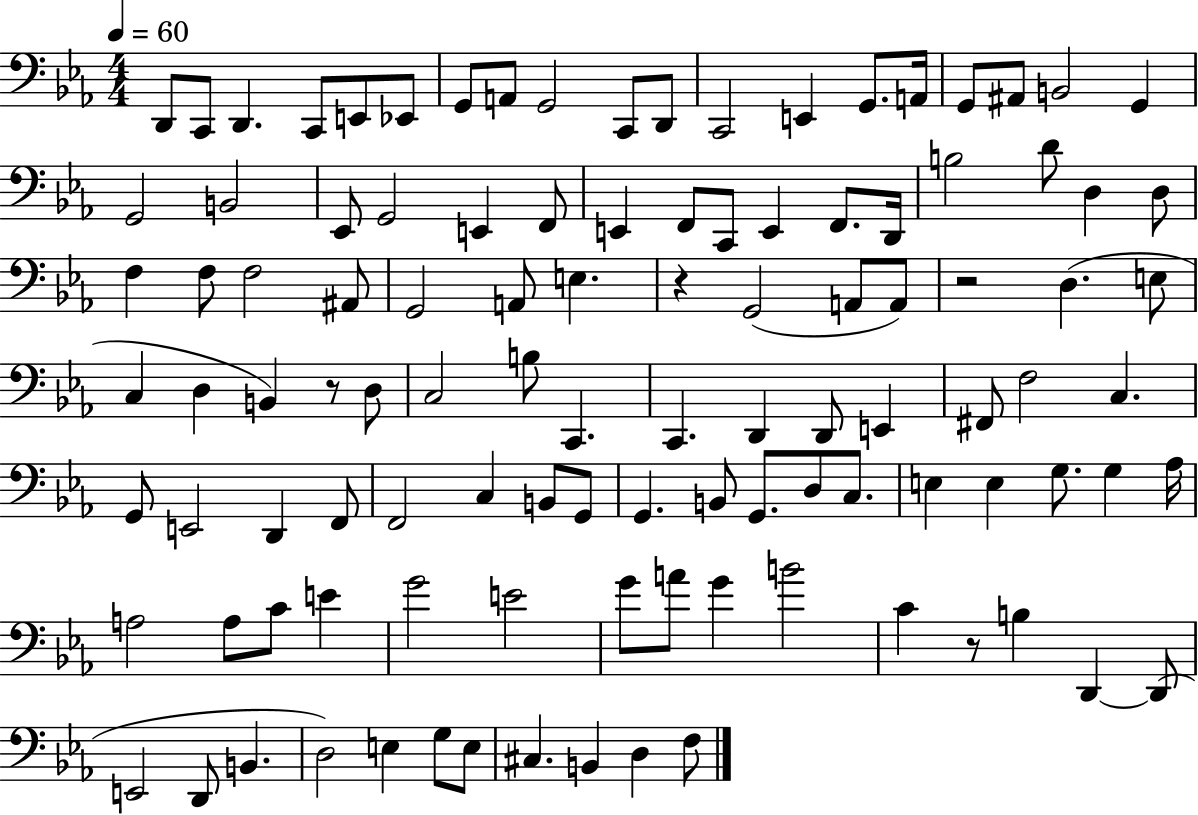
D2/e C2/e D2/q. C2/e E2/e Eb2/e G2/e A2/e G2/h C2/e D2/e C2/h E2/q G2/e. A2/s G2/e A#2/e B2/h G2/q G2/h B2/h Eb2/e G2/h E2/q F2/e E2/q F2/e C2/e E2/q F2/e. D2/s B3/h D4/e D3/q D3/e F3/q F3/e F3/h A#2/e G2/h A2/e E3/q. R/q G2/h A2/e A2/e R/h D3/q. E3/e C3/q D3/q B2/q R/e D3/e C3/h B3/e C2/q. C2/q. D2/q D2/e E2/q F#2/e F3/h C3/q. G2/e E2/h D2/q F2/e F2/h C3/q B2/e G2/e G2/q. B2/e G2/e. D3/e C3/e. E3/q E3/q G3/e. G3/q Ab3/s A3/h A3/e C4/e E4/q G4/h E4/h G4/e A4/e G4/q B4/h C4/q R/e B3/q D2/q D2/e E2/h D2/e B2/q. D3/h E3/q G3/e E3/e C#3/q. B2/q D3/q F3/e